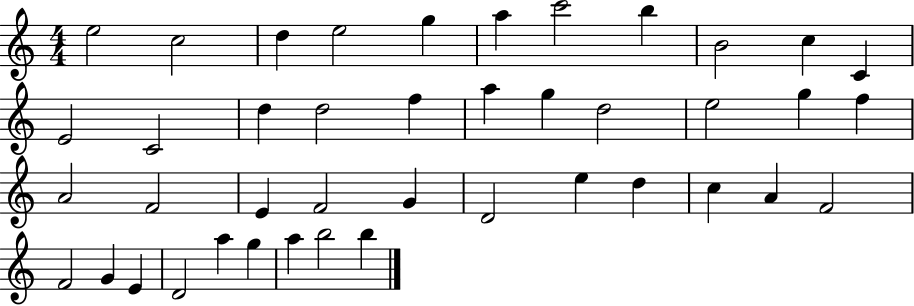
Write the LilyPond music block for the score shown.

{
  \clef treble
  \numericTimeSignature
  \time 4/4
  \key c \major
  e''2 c''2 | d''4 e''2 g''4 | a''4 c'''2 b''4 | b'2 c''4 c'4 | \break e'2 c'2 | d''4 d''2 f''4 | a''4 g''4 d''2 | e''2 g''4 f''4 | \break a'2 f'2 | e'4 f'2 g'4 | d'2 e''4 d''4 | c''4 a'4 f'2 | \break f'2 g'4 e'4 | d'2 a''4 g''4 | a''4 b''2 b''4 | \bar "|."
}